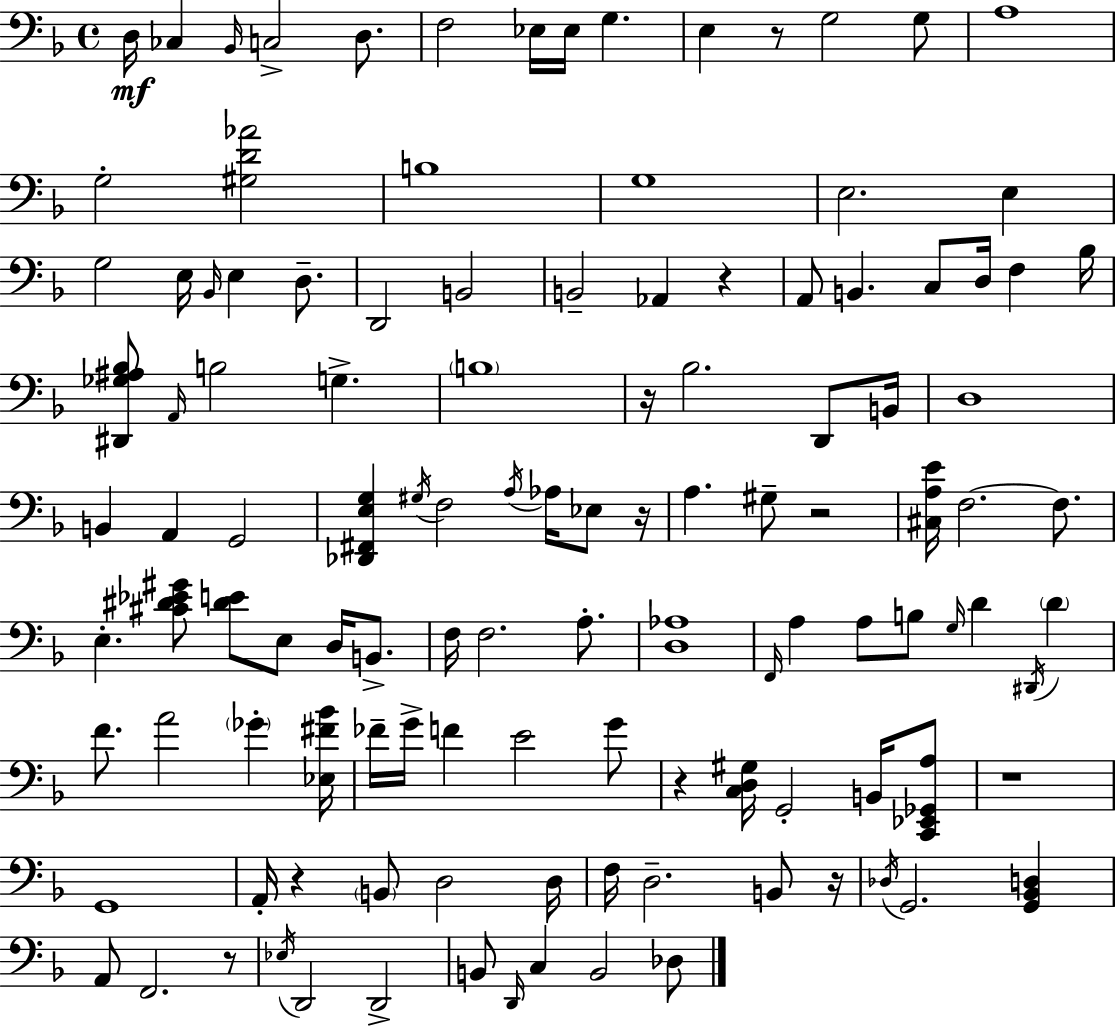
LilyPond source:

{
  \clef bass
  \time 4/4
  \defaultTimeSignature
  \key d \minor
  d16\mf ces4 \grace { bes,16 } c2-> d8. | f2 ees16 ees16 g4. | e4 r8 g2 g8 | a1 | \break g2-. <gis d' aes'>2 | b1 | g1 | e2. e4 | \break g2 e16 \grace { bes,16 } e4 d8.-- | d,2 b,2 | b,2-- aes,4 r4 | a,8 b,4. c8 d16 f4 bes16 | \break <dis, ges ais bes>8 \grace { a,16 } b2 g4.-> | \parenthesize b1 | r16 bes2. d,8 b,16 | d1 | \break b,4 a,4 g,2 | <des, fis, e g>4 \acciaccatura { gis16 } f2 \acciaccatura { a16 } aes16 ees8 r16 | a4. gis8-- r2 | <cis a e'>16 f2.~ f8. | \break e4.-. <cis' dis' ees' gis'>8 <dis' e'>8 e8 d16 b,8.-> | f16 f2. a8.-. | <d aes>1 | \grace { f,16 } a4 a8 b8 \grace { g16 } d'4 \acciaccatura { dis,16 } \parenthesize d'4 | \break f'8. a'2 \parenthesize ges'4-. <ees fis' bes'>16 | fes'16-- g'16-> f'4 e'2 g'8 | r4 <c d gis>16 g,2-. b,16 <c, ees, ges, a>8 | r1 | \break g,1 | a,16-. r4 \parenthesize b,8 d2 d16 | f16 d2.-- b,8 r16 | \acciaccatura { des16 } g,2. <g, bes, d>4 | \break a,8 f,2. r8 | \acciaccatura { ees16 } d,2 d,2-> | b,8 \grace { d,16 } c4 b,2 des8 | \bar "|."
}